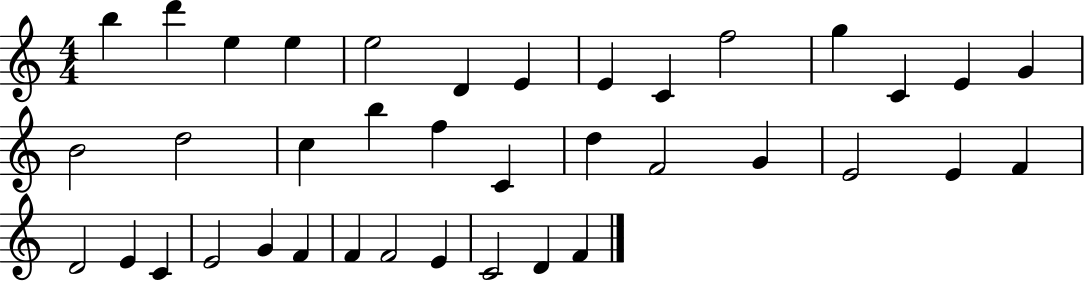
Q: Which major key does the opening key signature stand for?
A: C major